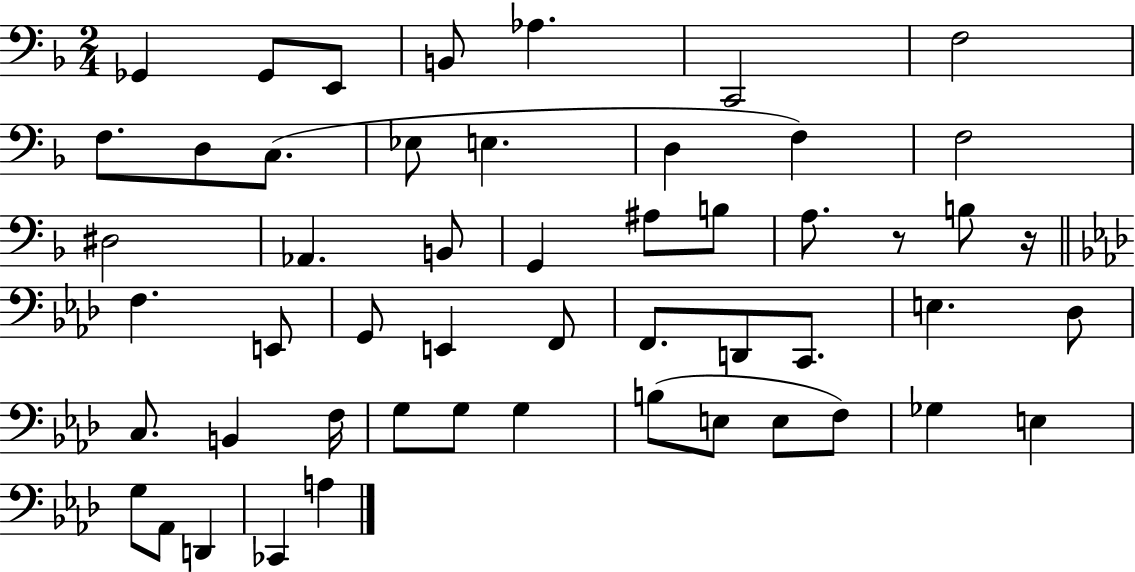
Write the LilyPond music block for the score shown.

{
  \clef bass
  \numericTimeSignature
  \time 2/4
  \key f \major
  ges,4 ges,8 e,8 | b,8 aes4. | c,2 | f2 | \break f8. d8 c8.( | ees8 e4. | d4 f4) | f2 | \break dis2 | aes,4. b,8 | g,4 ais8 b8 | a8. r8 b8 r16 | \break \bar "||" \break \key aes \major f4. e,8 | g,8 e,4 f,8 | f,8. d,8 c,8. | e4. des8 | \break c8. b,4 f16 | g8 g8 g4 | b8( e8 e8 f8) | ges4 e4 | \break g8 aes,8 d,4 | ces,4 a4 | \bar "|."
}